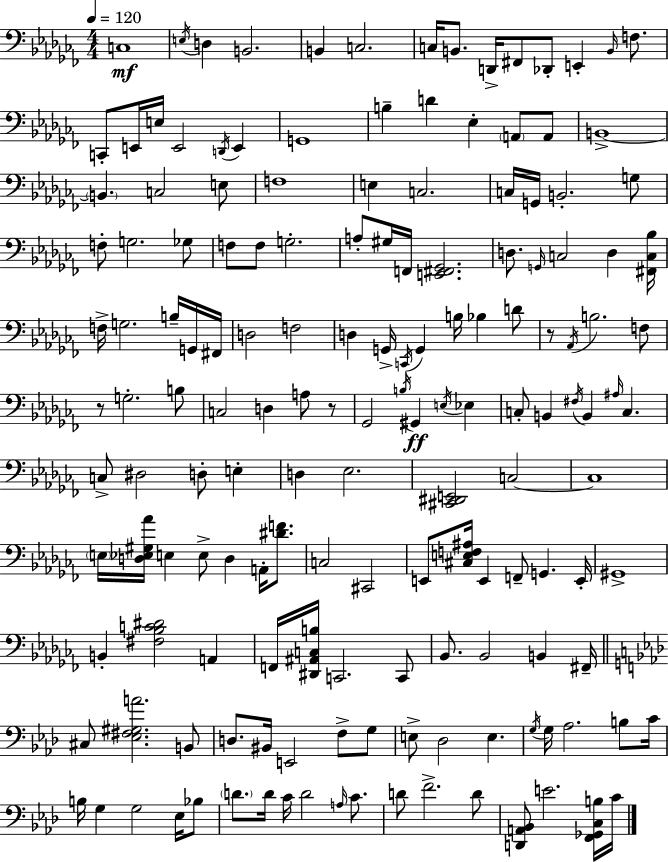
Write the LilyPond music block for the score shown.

{
  \clef bass
  \numericTimeSignature
  \time 4/4
  \key aes \minor
  \tempo 4 = 120
  c1\mf | \acciaccatura { e16 } d4 b,2. | b,4 c2. | c16 b,8. d,16-> fis,8 des,8-. e,4-. \grace { b,16 } f8. | \break c,8-. e,16 e16 e,2 \acciaccatura { d,16 } e,4 | g,1 | b4-- d'4 ees4-. \parenthesize a,8 a,8 | b,1->~ | \break \parenthesize b,4. c2 e8 | f1 | e4 c2. | c16 g,16 b,2.-. g8 | \break f8-. g2. ges8 | f8 f8 g2.-. | a8-. gis16 f,16 <e, fis, ges,>2. | d8. \grace { g,16 } c2 d4 <fis, c bes>16 | \break f16-> g2. b16-- g,16 fis,16 | d2 f2 | d4 g,16-> \acciaccatura { c,16 } g,4 b16 bes4 d'8 | r8 \acciaccatura { aes,16 } b2. f8 | \break r8 g2.-. b8 | c2 d4 a8 r8 | ges,2 \acciaccatura { b16 } gis,4\ff \acciaccatura { e16 } ees4 | c8-. b,4 \acciaccatura { fis16 } b,4 \grace { ais16 } c4. | \break c8-> dis2 d8-. e4-. | d4 ees2. | <cis, dis, e,>2 c2~ | c1 | \break \parenthesize e16 <d ees gis aes'>16 e4 e8-> d4 a,16-. <dis' f'>8. | c2 cis,2 | e,8 <cis e f ais>16 e,4 f,8-- g,4. e,16-. | gis,1-> | \break b,4-. <fis bes c' dis'>2 a,4 | f,16 <dis, ais, c b>16 c,2. c,8 | bes,8. bes,2 b,4 fis,16-- | \bar "||" \break \key aes \major cis8 <ees fis gis a'>2. b,8 | d8. bis,16 e,2 f8-> g8 | e8-> des2 e4. | \acciaccatura { g16 } g16 aes2. b8 c'16 | \break b16 g4 g2 ees16 bes8 | \parenthesize d'8. d'16 c'16 d'2 \grace { a16 } c'8. | d'8 f'2.-> d'8 | <d, a, bes,>8 e'2. <f, ges, c b>16 c'16 | \break \bar "|."
}